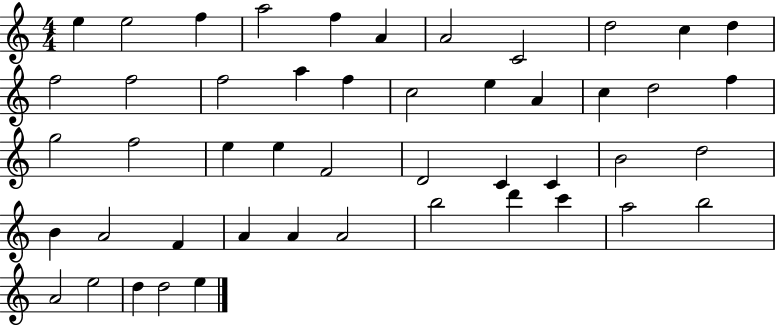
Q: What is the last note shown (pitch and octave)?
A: E5